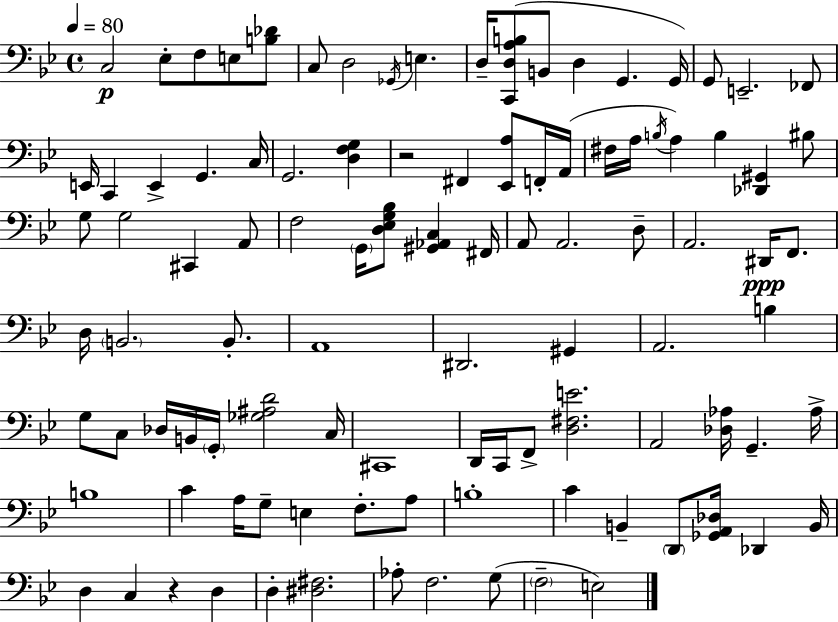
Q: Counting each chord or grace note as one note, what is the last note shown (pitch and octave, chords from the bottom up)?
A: E3